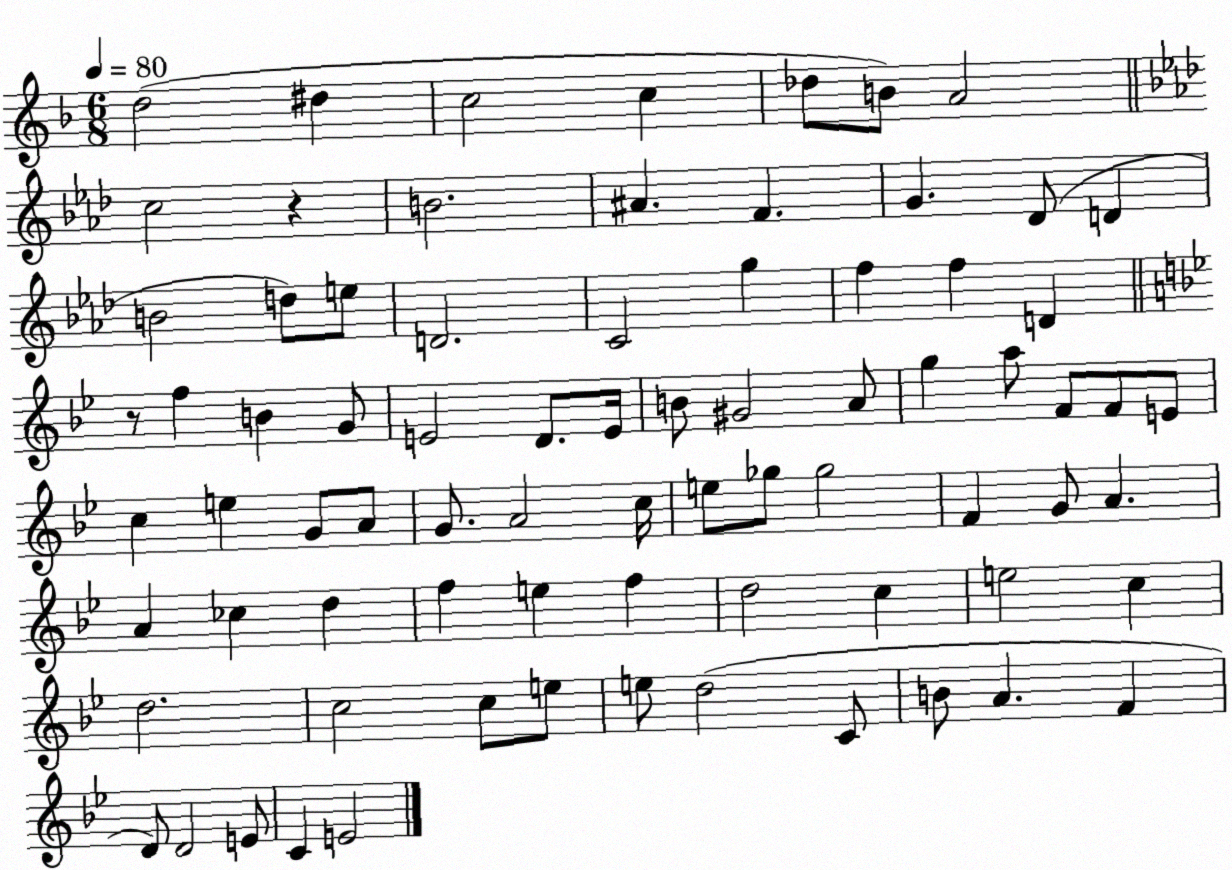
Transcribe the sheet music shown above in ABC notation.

X:1
T:
M:6/8
L:1/8
Q:1/4=80
K:F
(d4 ^d2 | c4 c2 | _d =B) A4 ||
K:Ab
c4 z2 | =B6 | ^A3 F3 | G3 (D =D2 |
=B4 =d) =e | =D6 | C4 g2 | f2 f2 =D2 ||
K:Gm
z f2 =B2 G | =E4 D3/2 =E/2 | =B ^G4 A | g2 a F F =E |
c2 =e2 G A | G3/2 A4 c/2 | =e _g _g4 | F2 G A3 |
A2 _c2 d2 | f2 =e2 f2 | d4 c2 | =e4 c2 |
d6 | c4 c =e | =e (d4 C | =B A3 F2 |
D) D4 =E | C2 =E4 |]